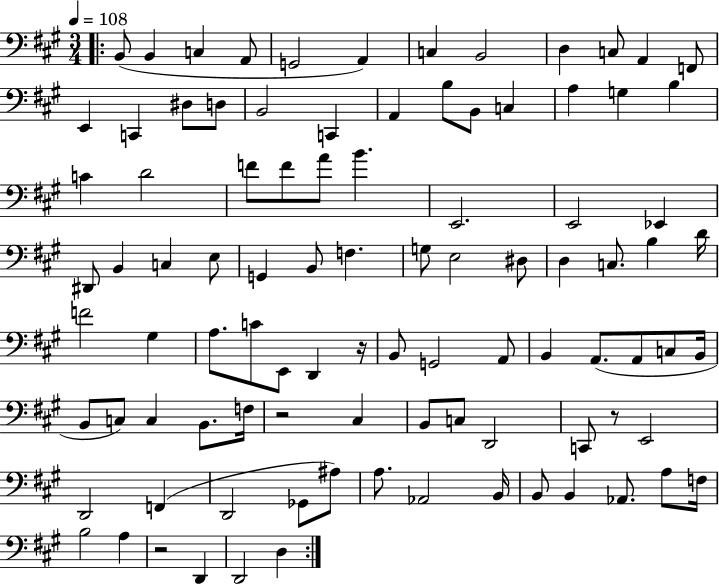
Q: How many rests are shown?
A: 4